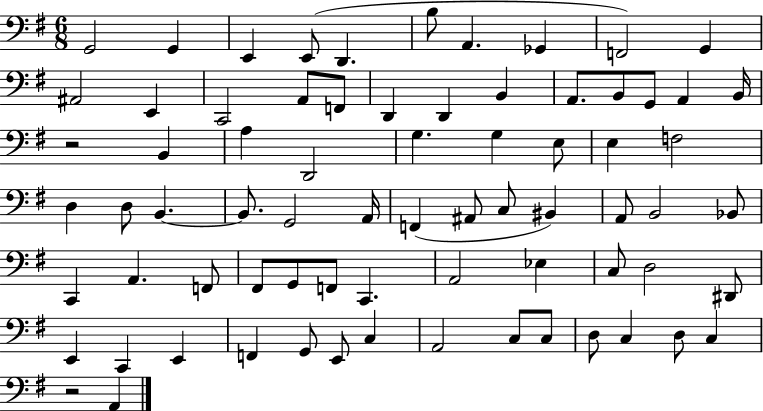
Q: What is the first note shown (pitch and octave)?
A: G2